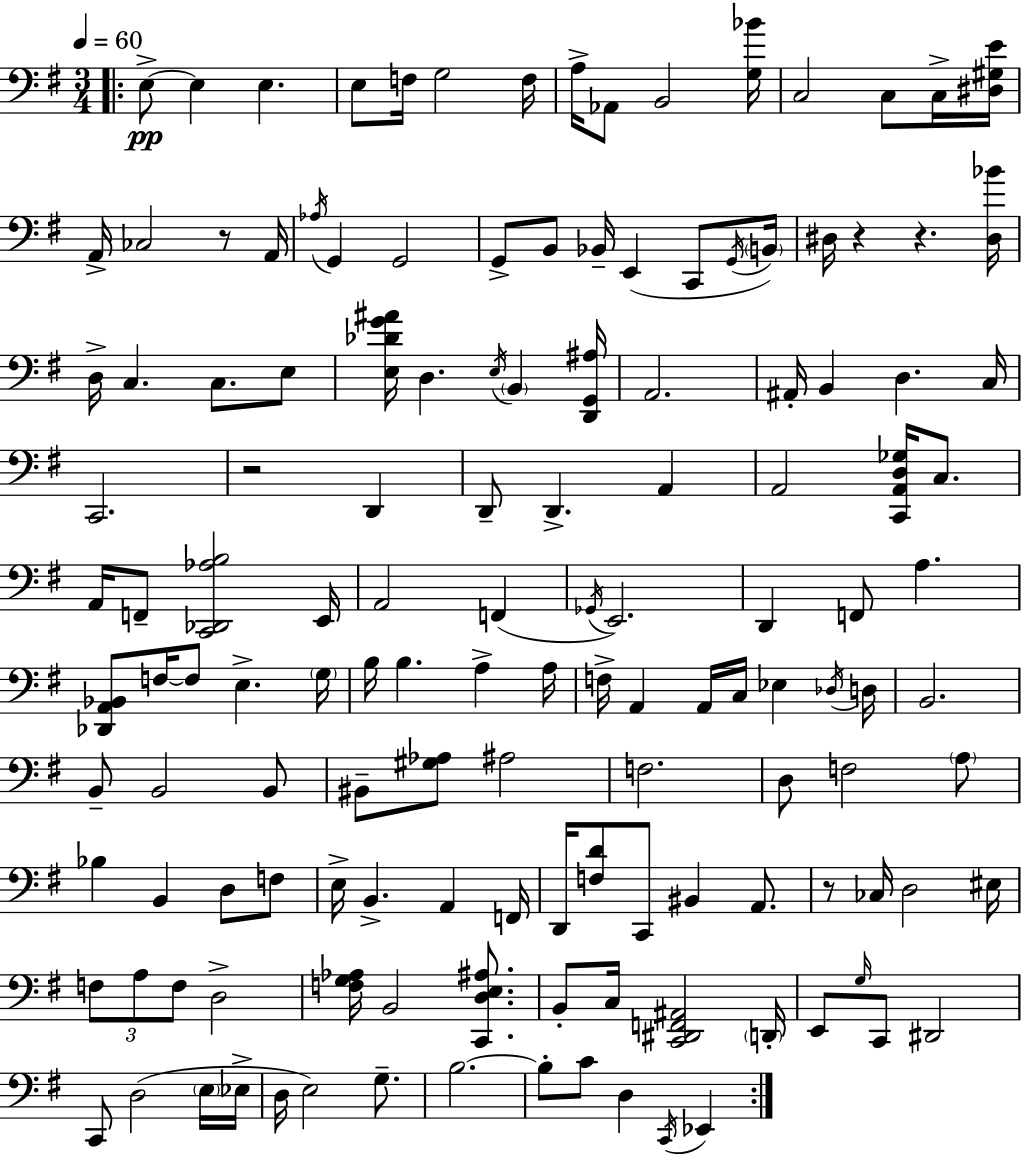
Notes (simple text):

E3/e E3/q E3/q. E3/e F3/s G3/h F3/s A3/s Ab2/e B2/h [G3,Bb4]/s C3/h C3/e C3/s [D#3,G#3,E4]/s A2/s Cb3/h R/e A2/s {Ab3/s} G2/q G2/h G2/e B2/e Bb2/s E2/q C2/e {G2/s} B2/s D#3/s R/q R/q. [D#3,Bb4]/s D3/s C3/q. C3/e. E3/e [E3,Db4,G4,A#4]/s D3/q. {E3/s} B2/q [D2,G2,A#3]/s A2/h. A#2/s B2/q D3/q. C3/s C2/h. R/h D2/q D2/e D2/q. A2/q A2/h [C2,A2,D3,Gb3]/s C3/e. A2/s F2/e [C2,Db2,Ab3,B3]/h E2/s A2/h F2/q {Gb2/s} E2/h. D2/q F2/e A3/q. [Db2,A2,Bb2]/e F3/s F3/e E3/q. G3/s B3/s B3/q. A3/q A3/s F3/s A2/q A2/s C3/s Eb3/q {Db3/s} D3/s B2/h. B2/e B2/h B2/e B#2/e [G#3,Ab3]/e A#3/h F3/h. D3/e F3/h A3/e Bb3/q B2/q D3/e F3/e E3/s B2/q. A2/q F2/s D2/s [F3,D4]/e C2/e B#2/q A2/e. R/e Cb3/s D3/h E#3/s 3(F3/e A3/e F3/e) D3/h [F3,G3,Ab3]/s B2/h [C2,D3,E3,A#3]/e. B2/e C3/s [C2,D#2,F2,A#2]/h D2/s E2/e {G3/s} C2/e D#2/h C2/e D3/h E3/s Eb3/s D3/s E3/h G3/e. B3/h. B3/e C4/e D3/q {C2/s} Eb2/q